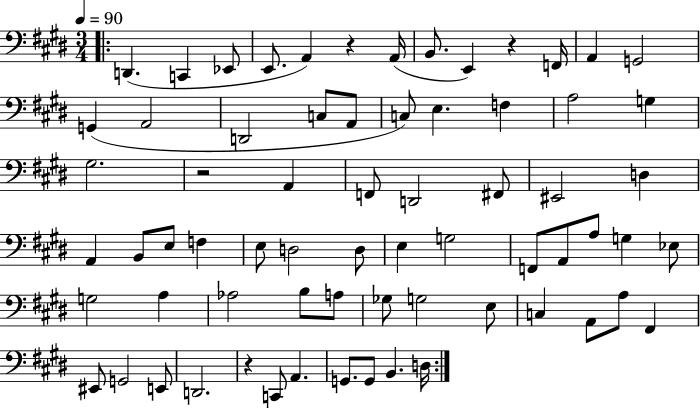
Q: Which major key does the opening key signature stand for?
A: E major